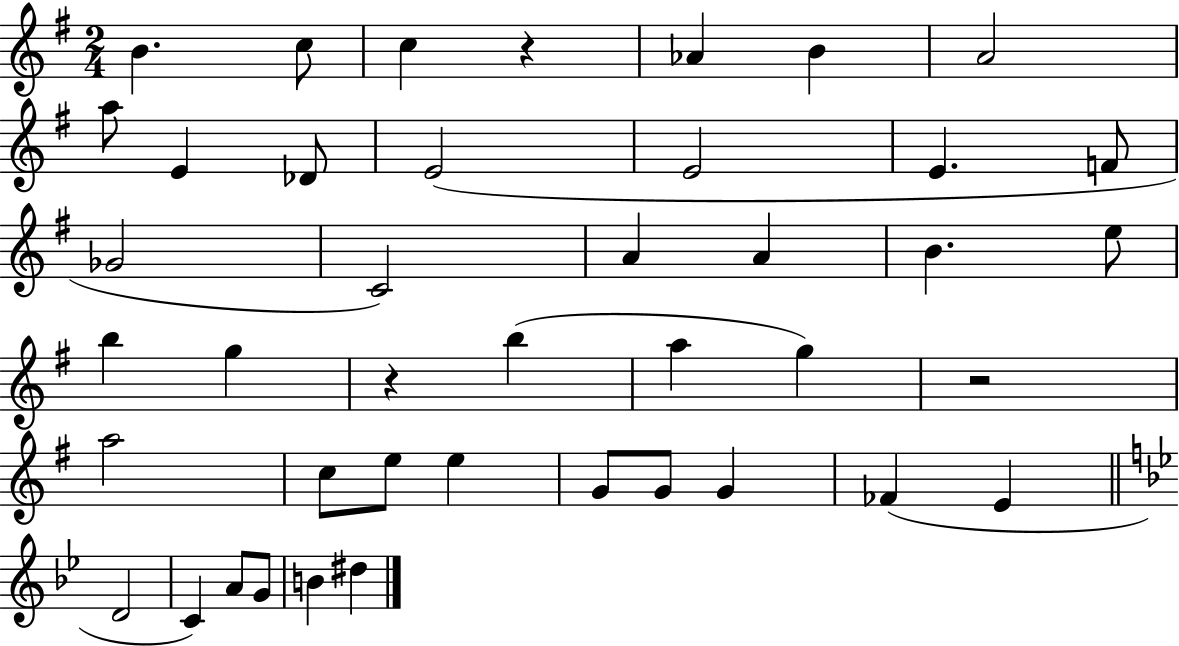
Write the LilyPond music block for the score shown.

{
  \clef treble
  \numericTimeSignature
  \time 2/4
  \key g \major
  b'4. c''8 | c''4 r4 | aes'4 b'4 | a'2 | \break a''8 e'4 des'8 | e'2( | e'2 | e'4. f'8 | \break ges'2 | c'2) | a'4 a'4 | b'4. e''8 | \break b''4 g''4 | r4 b''4( | a''4 g''4) | r2 | \break a''2 | c''8 e''8 e''4 | g'8 g'8 g'4 | fes'4( e'4 | \break \bar "||" \break \key bes \major d'2 | c'4) a'8 g'8 | b'4 dis''4 | \bar "|."
}